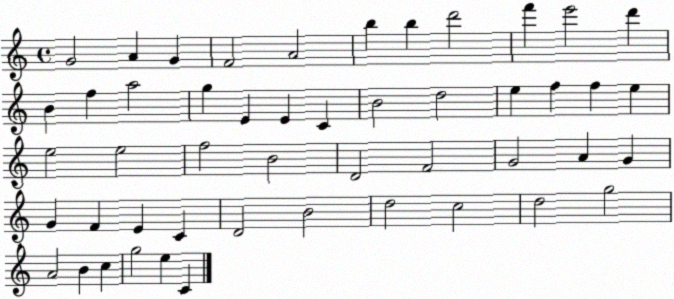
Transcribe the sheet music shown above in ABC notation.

X:1
T:
M:C
L:1/8
K:C
G4 A2 G2 | F4 A4 | b2 b2 d'4 | f'2 e'4 d'2 |
B2 f2 a4 | g2 E2 E2 C2 | B4 d4 | e2 f2 f2 e2 |
e4 e4 | f4 B4 | D4 F4 | G4 A2 G2 |
G2 F2 E2 C2 | D4 B4 | d4 c4 | d4 g4 |
A4 B2 c2 | g4 e2 C2 |]